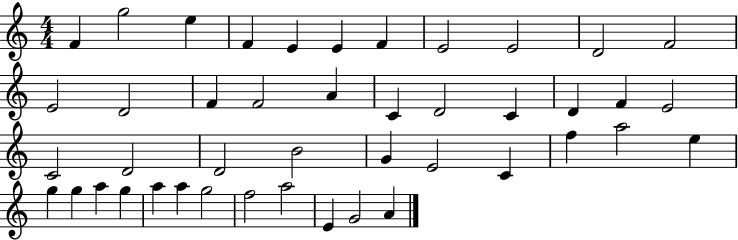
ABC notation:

X:1
T:
M:4/4
L:1/8
K:C
F2 g4 e2 | F2 E2 E2 F2 | E4 E4 | D4 F4 |
E4 D4 | F2 F4 A2 | C2 D4 C2 | D2 F2 E4 |
C4 D4 | D4 B4 | G2 E4 C2 | f2 a4 e2 |
g2 g2 a2 g2 | a2 a2 g4 | f4 a4 | E2 G4 A2 |]